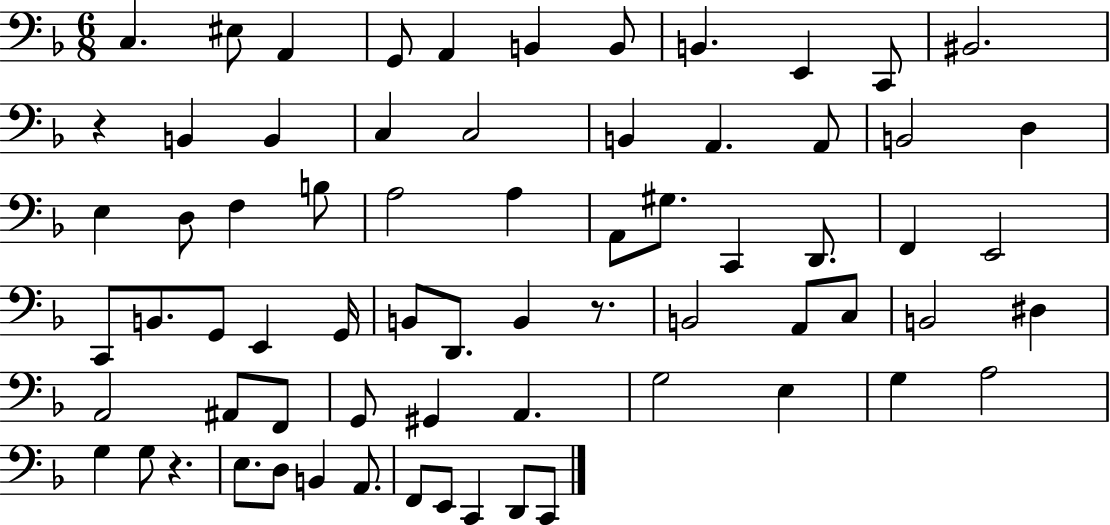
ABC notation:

X:1
T:
M:6/8
L:1/8
K:F clef=bass
C,3 ^E, A,,2 | G,, A,,2 =B,,2 =B,, | =B,,3 E,,2 C,, | ^B,,6 |
z2 =B,,2 =B,,2 | C,2 C,4 | =B,,2 A,,3 A,, | =B,,4 D,2 |
E,2 D, F,2 =B, | A,4 A,2 | A,, ^G,3/2 C,,2 D,,3/2 | F,,2 E,,4 |
C,, =B,,3/2 G,, E,,2 G,,/2 | =B,, D,,3/2 =B,,2 z3/2 | =B,,4 A,, C, | =B,,4 ^D,2 |
A,,4 ^A,, F,, | G,, ^G,,2 A,,3 | G,4 E,2 | G,2 A,4 |
G,2 G, z3 | E,3/2 D, =B,,2 A,,3/2 | F,, E,, C,,2 D,, C,, |]